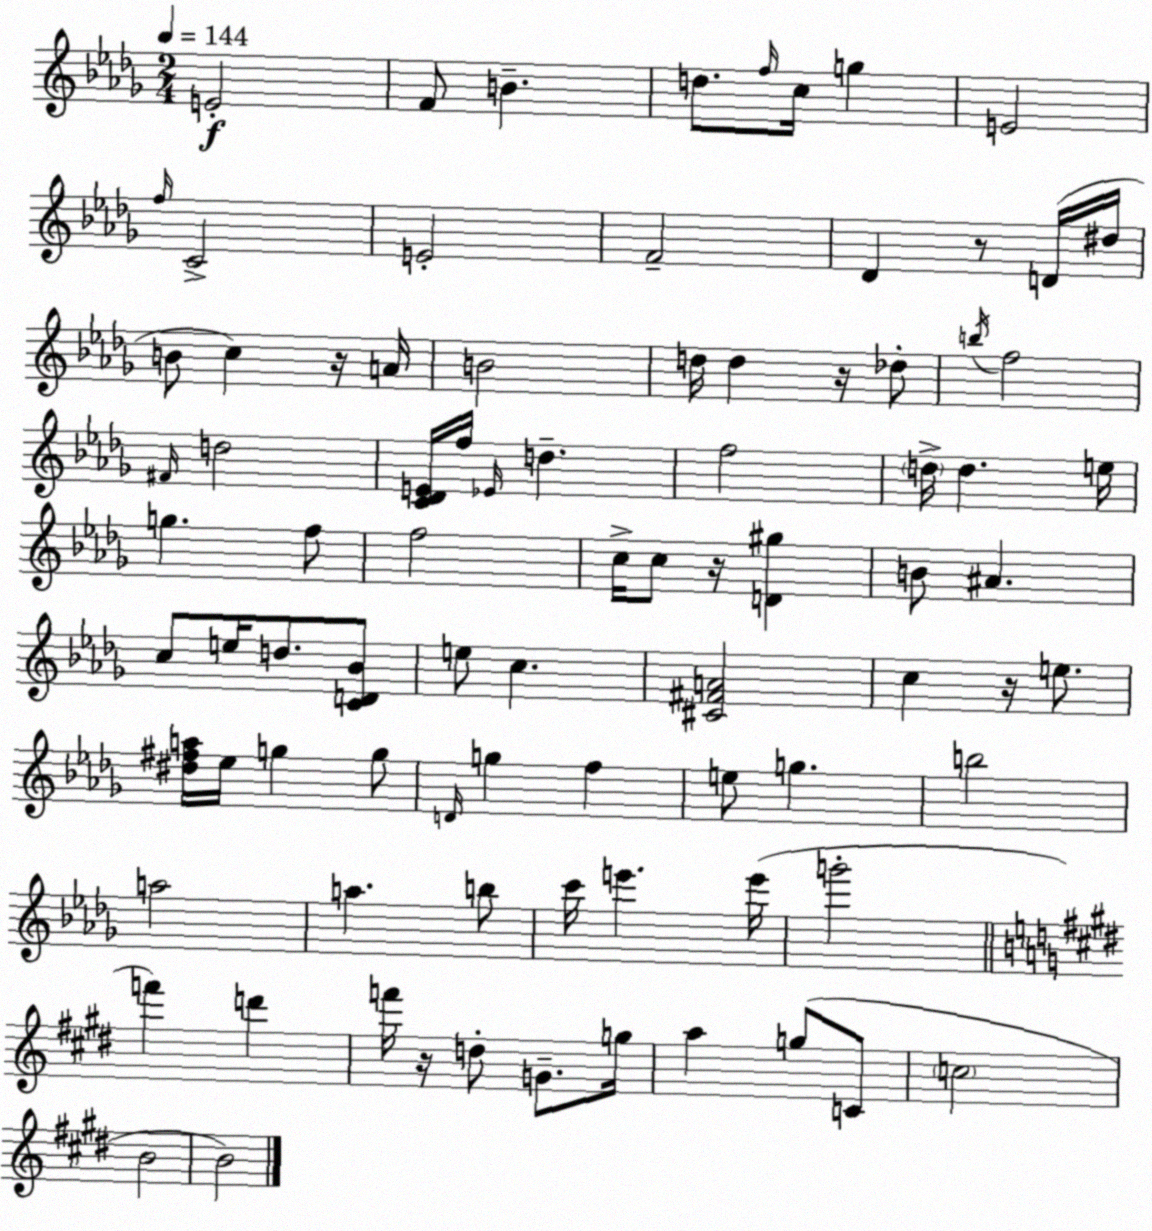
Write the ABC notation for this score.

X:1
T:
M:2/4
L:1/8
Q:1/4=144
K:Bbm
!f!.=E4 | F !tenuto!=B3 | =d3/2 {f/2} c/2 =g2 | =E4 |
{f/2} !accent!C4 | .=E4 | !tenuto!F4 | D2 z (=D/2 ^d/2 |
=B c2) z/2 =A/2 | =B4 | =d/2 =d2 z/2 ._d | {/=b/2} f4 |
{^F/2} =d4 | [CD=E]/2 f/2 {_E/2} !tenuto!=d3 | f4 | !accent!=d/2 =d3 =e/2 |
=g3 f | f4 | !accent!c/2 c z/2 [=D^g]2 | =B ^A3 |
c =e/2 =d3/2 [C=DB] | =e c3 | [^C^F=A]4 | c2 z/2 =e3/2 |
[^d^f=a]/2 e/2 =g2 =g | {=D/2} =g2 f2 | =e =g3 | =b4 |
=a4 | =a3 =b | c'/2 =e'3 (=e'/2 | .=g'4 ||
K:E
=f'2) =d'2 | =f'/2 z/2 .=d !tenuto!=G3/2 =g/2 | a2 (=g =C | =c4 |
B4 | B4) |]